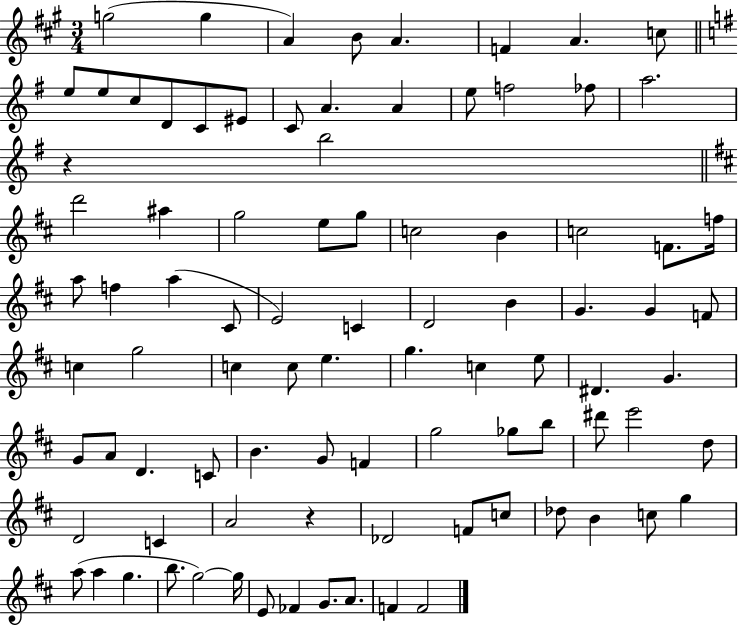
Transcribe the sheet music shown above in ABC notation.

X:1
T:
M:3/4
L:1/8
K:A
(=g4 =g2 | A2) B A3 | =F2 A3 =c ||
K:G
e e c D C ^E | C A3 A2 | e =f4 _f | a6 |
z2 b4 ||
K:D
d'4 ^a2 | g4 e g | =c4 B2 | =c4 =F3/2 =f/2 |
a =f2 (a2 C | E4) =C2 | D4 B2 | G3 G2 =F |
=c2 g4 | =c2 =c e3 | g3 =c2 e | ^D3 G3 |
G A D3 =C | B3 G =F2 | g4 _g b | ^d' e'4 =d |
D4 =C2 | A4 z2 | _D4 =F =c | _d B2 =c g2 |
(a a2 g3 | b3/2 g4-) g/2 | E _F2 G3/2 A3/2 | =F2 =F4 |]